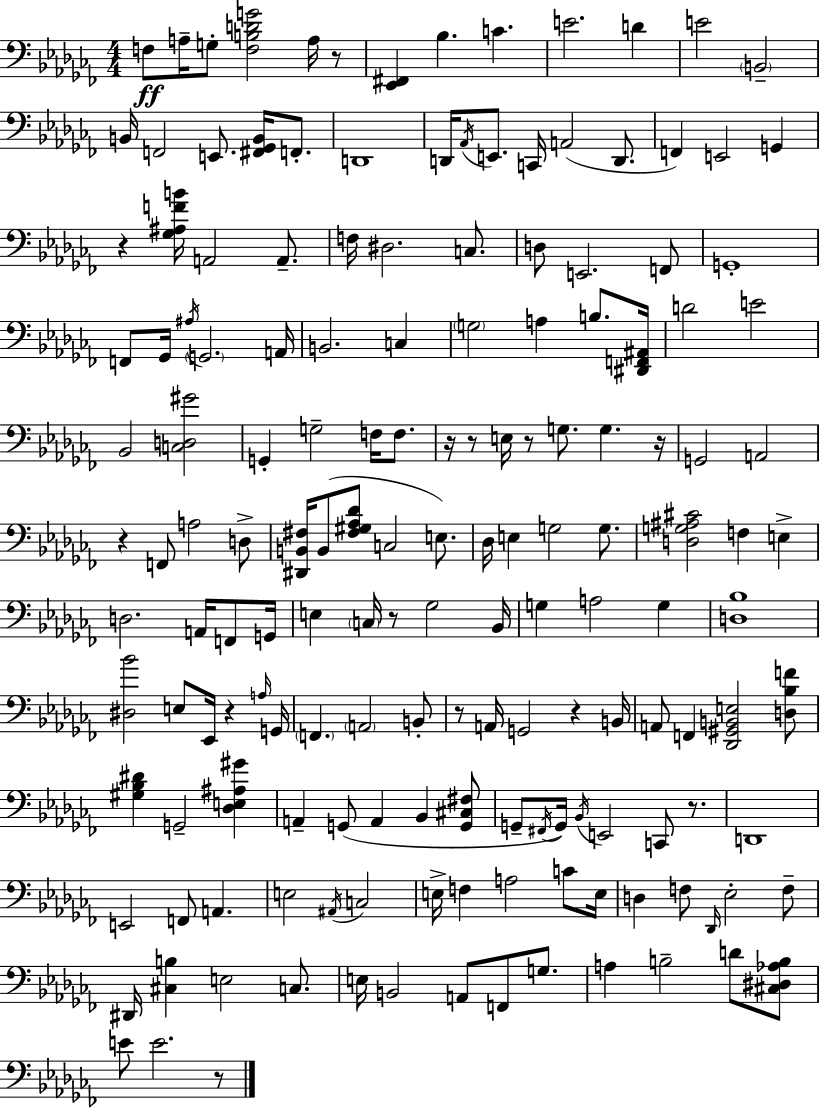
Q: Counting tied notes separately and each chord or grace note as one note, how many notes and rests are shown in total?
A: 162